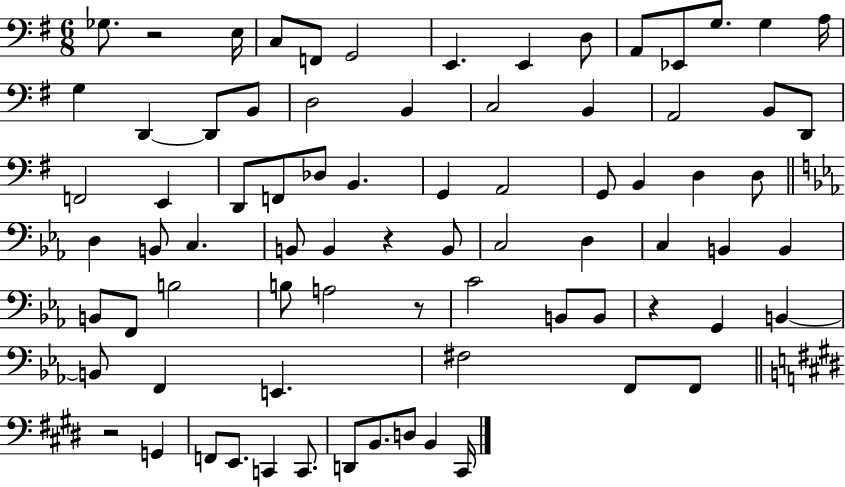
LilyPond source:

{
  \clef bass
  \numericTimeSignature
  \time 6/8
  \key g \major
  ges8. r2 e16 | c8 f,8 g,2 | e,4. e,4 d8 | a,8 ees,8 g8. g4 a16 | \break g4 d,4~ d,8 b,8 | d2 b,4 | c2 b,4 | a,2 b,8 d,8 | \break f,2 e,4 | d,8 f,8 des8 b,4. | g,4 a,2 | g,8 b,4 d4 d8 | \break \bar "||" \break \key c \minor d4 b,8 c4. | b,8 b,4 r4 b,8 | c2 d4 | c4 b,4 b,4 | \break b,8 f,8 b2 | b8 a2 r8 | c'2 b,8 b,8 | r4 g,4 b,4~ | \break b,8 f,4 e,4. | fis2 f,8 f,8 | \bar "||" \break \key e \major r2 g,4 | f,8 e,8. c,4 c,8. | d,8 b,8. d8 b,4 cis,16 | \bar "|."
}